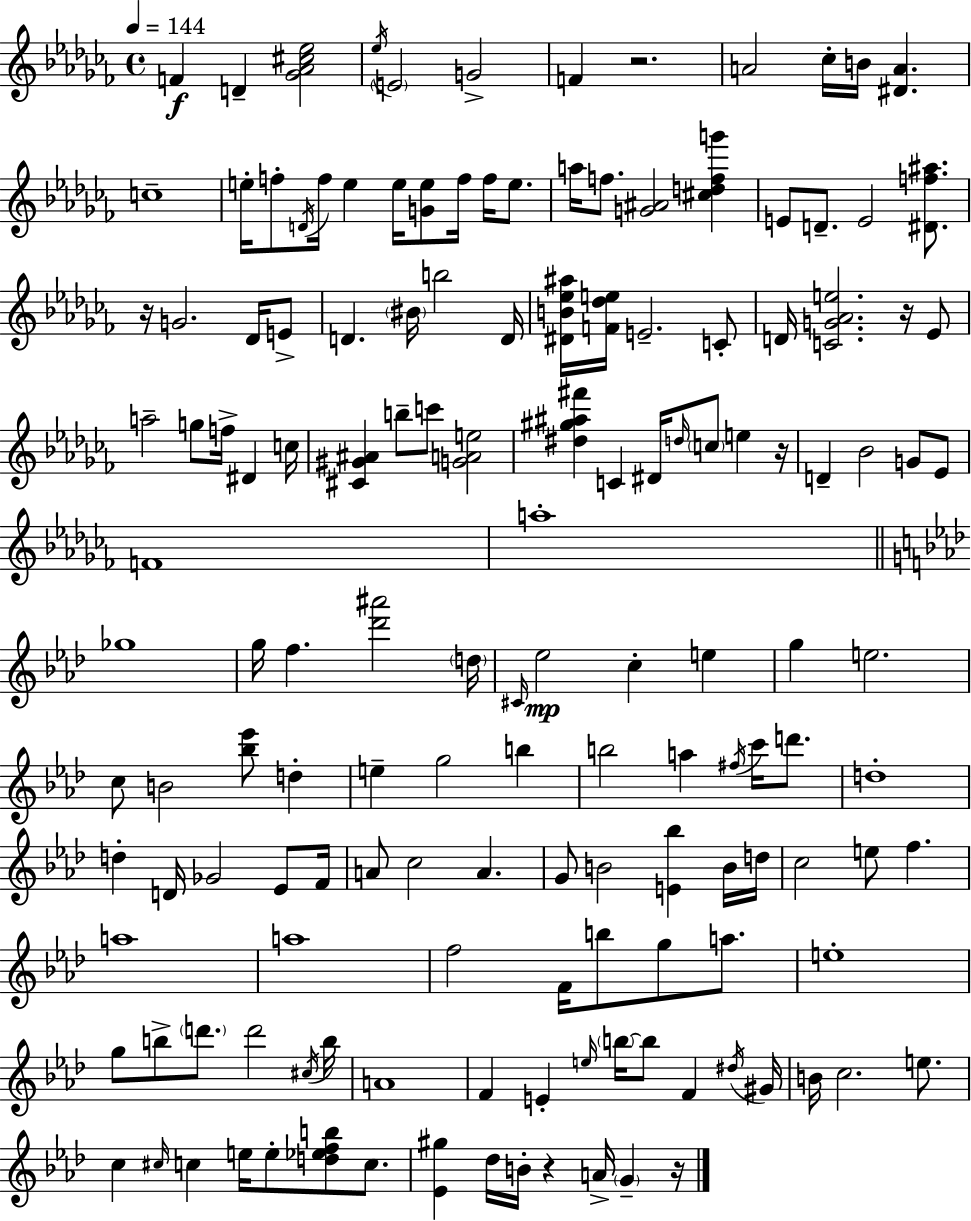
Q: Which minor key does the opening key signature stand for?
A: Ab minor